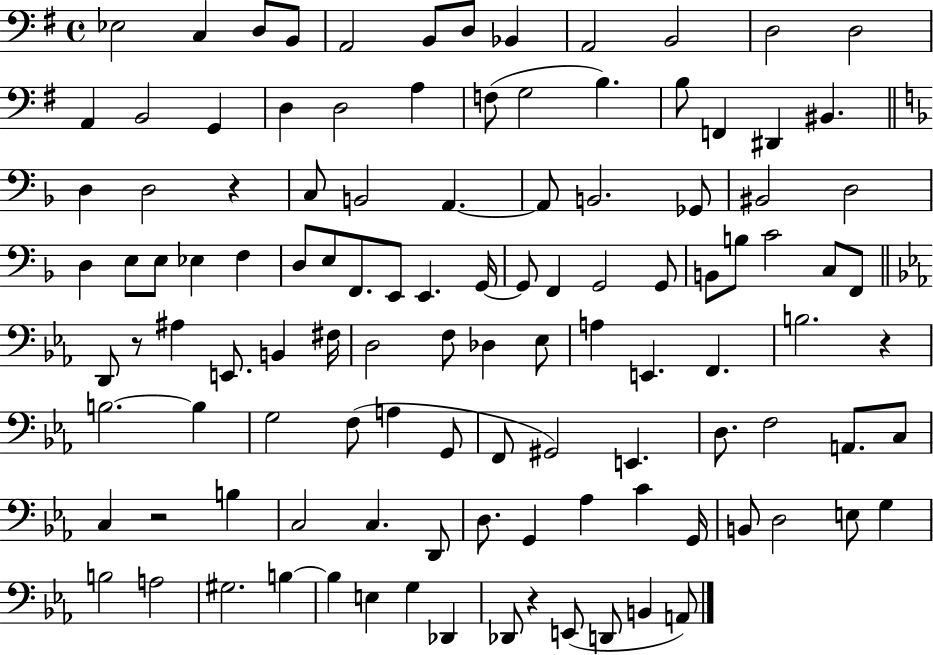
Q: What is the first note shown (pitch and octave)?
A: Eb3